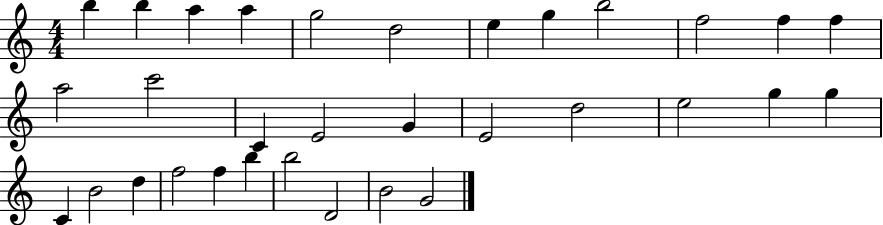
X:1
T:
M:4/4
L:1/8
K:C
b2 b2 a2 a2 | g4 d4 | e2 g2 b4 | f4 f2 f2 |
a4 c'4 | C2 E4 G2 | E4 d4 | e4 g2 g2 |
C2 B4 d2 | f4 f2 b2 | b4 D4 | B4 G4 |]